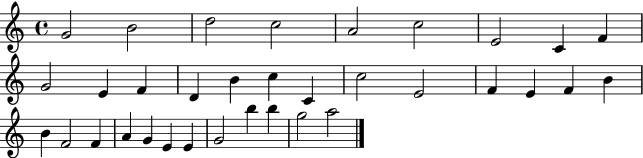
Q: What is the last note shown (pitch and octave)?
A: A5